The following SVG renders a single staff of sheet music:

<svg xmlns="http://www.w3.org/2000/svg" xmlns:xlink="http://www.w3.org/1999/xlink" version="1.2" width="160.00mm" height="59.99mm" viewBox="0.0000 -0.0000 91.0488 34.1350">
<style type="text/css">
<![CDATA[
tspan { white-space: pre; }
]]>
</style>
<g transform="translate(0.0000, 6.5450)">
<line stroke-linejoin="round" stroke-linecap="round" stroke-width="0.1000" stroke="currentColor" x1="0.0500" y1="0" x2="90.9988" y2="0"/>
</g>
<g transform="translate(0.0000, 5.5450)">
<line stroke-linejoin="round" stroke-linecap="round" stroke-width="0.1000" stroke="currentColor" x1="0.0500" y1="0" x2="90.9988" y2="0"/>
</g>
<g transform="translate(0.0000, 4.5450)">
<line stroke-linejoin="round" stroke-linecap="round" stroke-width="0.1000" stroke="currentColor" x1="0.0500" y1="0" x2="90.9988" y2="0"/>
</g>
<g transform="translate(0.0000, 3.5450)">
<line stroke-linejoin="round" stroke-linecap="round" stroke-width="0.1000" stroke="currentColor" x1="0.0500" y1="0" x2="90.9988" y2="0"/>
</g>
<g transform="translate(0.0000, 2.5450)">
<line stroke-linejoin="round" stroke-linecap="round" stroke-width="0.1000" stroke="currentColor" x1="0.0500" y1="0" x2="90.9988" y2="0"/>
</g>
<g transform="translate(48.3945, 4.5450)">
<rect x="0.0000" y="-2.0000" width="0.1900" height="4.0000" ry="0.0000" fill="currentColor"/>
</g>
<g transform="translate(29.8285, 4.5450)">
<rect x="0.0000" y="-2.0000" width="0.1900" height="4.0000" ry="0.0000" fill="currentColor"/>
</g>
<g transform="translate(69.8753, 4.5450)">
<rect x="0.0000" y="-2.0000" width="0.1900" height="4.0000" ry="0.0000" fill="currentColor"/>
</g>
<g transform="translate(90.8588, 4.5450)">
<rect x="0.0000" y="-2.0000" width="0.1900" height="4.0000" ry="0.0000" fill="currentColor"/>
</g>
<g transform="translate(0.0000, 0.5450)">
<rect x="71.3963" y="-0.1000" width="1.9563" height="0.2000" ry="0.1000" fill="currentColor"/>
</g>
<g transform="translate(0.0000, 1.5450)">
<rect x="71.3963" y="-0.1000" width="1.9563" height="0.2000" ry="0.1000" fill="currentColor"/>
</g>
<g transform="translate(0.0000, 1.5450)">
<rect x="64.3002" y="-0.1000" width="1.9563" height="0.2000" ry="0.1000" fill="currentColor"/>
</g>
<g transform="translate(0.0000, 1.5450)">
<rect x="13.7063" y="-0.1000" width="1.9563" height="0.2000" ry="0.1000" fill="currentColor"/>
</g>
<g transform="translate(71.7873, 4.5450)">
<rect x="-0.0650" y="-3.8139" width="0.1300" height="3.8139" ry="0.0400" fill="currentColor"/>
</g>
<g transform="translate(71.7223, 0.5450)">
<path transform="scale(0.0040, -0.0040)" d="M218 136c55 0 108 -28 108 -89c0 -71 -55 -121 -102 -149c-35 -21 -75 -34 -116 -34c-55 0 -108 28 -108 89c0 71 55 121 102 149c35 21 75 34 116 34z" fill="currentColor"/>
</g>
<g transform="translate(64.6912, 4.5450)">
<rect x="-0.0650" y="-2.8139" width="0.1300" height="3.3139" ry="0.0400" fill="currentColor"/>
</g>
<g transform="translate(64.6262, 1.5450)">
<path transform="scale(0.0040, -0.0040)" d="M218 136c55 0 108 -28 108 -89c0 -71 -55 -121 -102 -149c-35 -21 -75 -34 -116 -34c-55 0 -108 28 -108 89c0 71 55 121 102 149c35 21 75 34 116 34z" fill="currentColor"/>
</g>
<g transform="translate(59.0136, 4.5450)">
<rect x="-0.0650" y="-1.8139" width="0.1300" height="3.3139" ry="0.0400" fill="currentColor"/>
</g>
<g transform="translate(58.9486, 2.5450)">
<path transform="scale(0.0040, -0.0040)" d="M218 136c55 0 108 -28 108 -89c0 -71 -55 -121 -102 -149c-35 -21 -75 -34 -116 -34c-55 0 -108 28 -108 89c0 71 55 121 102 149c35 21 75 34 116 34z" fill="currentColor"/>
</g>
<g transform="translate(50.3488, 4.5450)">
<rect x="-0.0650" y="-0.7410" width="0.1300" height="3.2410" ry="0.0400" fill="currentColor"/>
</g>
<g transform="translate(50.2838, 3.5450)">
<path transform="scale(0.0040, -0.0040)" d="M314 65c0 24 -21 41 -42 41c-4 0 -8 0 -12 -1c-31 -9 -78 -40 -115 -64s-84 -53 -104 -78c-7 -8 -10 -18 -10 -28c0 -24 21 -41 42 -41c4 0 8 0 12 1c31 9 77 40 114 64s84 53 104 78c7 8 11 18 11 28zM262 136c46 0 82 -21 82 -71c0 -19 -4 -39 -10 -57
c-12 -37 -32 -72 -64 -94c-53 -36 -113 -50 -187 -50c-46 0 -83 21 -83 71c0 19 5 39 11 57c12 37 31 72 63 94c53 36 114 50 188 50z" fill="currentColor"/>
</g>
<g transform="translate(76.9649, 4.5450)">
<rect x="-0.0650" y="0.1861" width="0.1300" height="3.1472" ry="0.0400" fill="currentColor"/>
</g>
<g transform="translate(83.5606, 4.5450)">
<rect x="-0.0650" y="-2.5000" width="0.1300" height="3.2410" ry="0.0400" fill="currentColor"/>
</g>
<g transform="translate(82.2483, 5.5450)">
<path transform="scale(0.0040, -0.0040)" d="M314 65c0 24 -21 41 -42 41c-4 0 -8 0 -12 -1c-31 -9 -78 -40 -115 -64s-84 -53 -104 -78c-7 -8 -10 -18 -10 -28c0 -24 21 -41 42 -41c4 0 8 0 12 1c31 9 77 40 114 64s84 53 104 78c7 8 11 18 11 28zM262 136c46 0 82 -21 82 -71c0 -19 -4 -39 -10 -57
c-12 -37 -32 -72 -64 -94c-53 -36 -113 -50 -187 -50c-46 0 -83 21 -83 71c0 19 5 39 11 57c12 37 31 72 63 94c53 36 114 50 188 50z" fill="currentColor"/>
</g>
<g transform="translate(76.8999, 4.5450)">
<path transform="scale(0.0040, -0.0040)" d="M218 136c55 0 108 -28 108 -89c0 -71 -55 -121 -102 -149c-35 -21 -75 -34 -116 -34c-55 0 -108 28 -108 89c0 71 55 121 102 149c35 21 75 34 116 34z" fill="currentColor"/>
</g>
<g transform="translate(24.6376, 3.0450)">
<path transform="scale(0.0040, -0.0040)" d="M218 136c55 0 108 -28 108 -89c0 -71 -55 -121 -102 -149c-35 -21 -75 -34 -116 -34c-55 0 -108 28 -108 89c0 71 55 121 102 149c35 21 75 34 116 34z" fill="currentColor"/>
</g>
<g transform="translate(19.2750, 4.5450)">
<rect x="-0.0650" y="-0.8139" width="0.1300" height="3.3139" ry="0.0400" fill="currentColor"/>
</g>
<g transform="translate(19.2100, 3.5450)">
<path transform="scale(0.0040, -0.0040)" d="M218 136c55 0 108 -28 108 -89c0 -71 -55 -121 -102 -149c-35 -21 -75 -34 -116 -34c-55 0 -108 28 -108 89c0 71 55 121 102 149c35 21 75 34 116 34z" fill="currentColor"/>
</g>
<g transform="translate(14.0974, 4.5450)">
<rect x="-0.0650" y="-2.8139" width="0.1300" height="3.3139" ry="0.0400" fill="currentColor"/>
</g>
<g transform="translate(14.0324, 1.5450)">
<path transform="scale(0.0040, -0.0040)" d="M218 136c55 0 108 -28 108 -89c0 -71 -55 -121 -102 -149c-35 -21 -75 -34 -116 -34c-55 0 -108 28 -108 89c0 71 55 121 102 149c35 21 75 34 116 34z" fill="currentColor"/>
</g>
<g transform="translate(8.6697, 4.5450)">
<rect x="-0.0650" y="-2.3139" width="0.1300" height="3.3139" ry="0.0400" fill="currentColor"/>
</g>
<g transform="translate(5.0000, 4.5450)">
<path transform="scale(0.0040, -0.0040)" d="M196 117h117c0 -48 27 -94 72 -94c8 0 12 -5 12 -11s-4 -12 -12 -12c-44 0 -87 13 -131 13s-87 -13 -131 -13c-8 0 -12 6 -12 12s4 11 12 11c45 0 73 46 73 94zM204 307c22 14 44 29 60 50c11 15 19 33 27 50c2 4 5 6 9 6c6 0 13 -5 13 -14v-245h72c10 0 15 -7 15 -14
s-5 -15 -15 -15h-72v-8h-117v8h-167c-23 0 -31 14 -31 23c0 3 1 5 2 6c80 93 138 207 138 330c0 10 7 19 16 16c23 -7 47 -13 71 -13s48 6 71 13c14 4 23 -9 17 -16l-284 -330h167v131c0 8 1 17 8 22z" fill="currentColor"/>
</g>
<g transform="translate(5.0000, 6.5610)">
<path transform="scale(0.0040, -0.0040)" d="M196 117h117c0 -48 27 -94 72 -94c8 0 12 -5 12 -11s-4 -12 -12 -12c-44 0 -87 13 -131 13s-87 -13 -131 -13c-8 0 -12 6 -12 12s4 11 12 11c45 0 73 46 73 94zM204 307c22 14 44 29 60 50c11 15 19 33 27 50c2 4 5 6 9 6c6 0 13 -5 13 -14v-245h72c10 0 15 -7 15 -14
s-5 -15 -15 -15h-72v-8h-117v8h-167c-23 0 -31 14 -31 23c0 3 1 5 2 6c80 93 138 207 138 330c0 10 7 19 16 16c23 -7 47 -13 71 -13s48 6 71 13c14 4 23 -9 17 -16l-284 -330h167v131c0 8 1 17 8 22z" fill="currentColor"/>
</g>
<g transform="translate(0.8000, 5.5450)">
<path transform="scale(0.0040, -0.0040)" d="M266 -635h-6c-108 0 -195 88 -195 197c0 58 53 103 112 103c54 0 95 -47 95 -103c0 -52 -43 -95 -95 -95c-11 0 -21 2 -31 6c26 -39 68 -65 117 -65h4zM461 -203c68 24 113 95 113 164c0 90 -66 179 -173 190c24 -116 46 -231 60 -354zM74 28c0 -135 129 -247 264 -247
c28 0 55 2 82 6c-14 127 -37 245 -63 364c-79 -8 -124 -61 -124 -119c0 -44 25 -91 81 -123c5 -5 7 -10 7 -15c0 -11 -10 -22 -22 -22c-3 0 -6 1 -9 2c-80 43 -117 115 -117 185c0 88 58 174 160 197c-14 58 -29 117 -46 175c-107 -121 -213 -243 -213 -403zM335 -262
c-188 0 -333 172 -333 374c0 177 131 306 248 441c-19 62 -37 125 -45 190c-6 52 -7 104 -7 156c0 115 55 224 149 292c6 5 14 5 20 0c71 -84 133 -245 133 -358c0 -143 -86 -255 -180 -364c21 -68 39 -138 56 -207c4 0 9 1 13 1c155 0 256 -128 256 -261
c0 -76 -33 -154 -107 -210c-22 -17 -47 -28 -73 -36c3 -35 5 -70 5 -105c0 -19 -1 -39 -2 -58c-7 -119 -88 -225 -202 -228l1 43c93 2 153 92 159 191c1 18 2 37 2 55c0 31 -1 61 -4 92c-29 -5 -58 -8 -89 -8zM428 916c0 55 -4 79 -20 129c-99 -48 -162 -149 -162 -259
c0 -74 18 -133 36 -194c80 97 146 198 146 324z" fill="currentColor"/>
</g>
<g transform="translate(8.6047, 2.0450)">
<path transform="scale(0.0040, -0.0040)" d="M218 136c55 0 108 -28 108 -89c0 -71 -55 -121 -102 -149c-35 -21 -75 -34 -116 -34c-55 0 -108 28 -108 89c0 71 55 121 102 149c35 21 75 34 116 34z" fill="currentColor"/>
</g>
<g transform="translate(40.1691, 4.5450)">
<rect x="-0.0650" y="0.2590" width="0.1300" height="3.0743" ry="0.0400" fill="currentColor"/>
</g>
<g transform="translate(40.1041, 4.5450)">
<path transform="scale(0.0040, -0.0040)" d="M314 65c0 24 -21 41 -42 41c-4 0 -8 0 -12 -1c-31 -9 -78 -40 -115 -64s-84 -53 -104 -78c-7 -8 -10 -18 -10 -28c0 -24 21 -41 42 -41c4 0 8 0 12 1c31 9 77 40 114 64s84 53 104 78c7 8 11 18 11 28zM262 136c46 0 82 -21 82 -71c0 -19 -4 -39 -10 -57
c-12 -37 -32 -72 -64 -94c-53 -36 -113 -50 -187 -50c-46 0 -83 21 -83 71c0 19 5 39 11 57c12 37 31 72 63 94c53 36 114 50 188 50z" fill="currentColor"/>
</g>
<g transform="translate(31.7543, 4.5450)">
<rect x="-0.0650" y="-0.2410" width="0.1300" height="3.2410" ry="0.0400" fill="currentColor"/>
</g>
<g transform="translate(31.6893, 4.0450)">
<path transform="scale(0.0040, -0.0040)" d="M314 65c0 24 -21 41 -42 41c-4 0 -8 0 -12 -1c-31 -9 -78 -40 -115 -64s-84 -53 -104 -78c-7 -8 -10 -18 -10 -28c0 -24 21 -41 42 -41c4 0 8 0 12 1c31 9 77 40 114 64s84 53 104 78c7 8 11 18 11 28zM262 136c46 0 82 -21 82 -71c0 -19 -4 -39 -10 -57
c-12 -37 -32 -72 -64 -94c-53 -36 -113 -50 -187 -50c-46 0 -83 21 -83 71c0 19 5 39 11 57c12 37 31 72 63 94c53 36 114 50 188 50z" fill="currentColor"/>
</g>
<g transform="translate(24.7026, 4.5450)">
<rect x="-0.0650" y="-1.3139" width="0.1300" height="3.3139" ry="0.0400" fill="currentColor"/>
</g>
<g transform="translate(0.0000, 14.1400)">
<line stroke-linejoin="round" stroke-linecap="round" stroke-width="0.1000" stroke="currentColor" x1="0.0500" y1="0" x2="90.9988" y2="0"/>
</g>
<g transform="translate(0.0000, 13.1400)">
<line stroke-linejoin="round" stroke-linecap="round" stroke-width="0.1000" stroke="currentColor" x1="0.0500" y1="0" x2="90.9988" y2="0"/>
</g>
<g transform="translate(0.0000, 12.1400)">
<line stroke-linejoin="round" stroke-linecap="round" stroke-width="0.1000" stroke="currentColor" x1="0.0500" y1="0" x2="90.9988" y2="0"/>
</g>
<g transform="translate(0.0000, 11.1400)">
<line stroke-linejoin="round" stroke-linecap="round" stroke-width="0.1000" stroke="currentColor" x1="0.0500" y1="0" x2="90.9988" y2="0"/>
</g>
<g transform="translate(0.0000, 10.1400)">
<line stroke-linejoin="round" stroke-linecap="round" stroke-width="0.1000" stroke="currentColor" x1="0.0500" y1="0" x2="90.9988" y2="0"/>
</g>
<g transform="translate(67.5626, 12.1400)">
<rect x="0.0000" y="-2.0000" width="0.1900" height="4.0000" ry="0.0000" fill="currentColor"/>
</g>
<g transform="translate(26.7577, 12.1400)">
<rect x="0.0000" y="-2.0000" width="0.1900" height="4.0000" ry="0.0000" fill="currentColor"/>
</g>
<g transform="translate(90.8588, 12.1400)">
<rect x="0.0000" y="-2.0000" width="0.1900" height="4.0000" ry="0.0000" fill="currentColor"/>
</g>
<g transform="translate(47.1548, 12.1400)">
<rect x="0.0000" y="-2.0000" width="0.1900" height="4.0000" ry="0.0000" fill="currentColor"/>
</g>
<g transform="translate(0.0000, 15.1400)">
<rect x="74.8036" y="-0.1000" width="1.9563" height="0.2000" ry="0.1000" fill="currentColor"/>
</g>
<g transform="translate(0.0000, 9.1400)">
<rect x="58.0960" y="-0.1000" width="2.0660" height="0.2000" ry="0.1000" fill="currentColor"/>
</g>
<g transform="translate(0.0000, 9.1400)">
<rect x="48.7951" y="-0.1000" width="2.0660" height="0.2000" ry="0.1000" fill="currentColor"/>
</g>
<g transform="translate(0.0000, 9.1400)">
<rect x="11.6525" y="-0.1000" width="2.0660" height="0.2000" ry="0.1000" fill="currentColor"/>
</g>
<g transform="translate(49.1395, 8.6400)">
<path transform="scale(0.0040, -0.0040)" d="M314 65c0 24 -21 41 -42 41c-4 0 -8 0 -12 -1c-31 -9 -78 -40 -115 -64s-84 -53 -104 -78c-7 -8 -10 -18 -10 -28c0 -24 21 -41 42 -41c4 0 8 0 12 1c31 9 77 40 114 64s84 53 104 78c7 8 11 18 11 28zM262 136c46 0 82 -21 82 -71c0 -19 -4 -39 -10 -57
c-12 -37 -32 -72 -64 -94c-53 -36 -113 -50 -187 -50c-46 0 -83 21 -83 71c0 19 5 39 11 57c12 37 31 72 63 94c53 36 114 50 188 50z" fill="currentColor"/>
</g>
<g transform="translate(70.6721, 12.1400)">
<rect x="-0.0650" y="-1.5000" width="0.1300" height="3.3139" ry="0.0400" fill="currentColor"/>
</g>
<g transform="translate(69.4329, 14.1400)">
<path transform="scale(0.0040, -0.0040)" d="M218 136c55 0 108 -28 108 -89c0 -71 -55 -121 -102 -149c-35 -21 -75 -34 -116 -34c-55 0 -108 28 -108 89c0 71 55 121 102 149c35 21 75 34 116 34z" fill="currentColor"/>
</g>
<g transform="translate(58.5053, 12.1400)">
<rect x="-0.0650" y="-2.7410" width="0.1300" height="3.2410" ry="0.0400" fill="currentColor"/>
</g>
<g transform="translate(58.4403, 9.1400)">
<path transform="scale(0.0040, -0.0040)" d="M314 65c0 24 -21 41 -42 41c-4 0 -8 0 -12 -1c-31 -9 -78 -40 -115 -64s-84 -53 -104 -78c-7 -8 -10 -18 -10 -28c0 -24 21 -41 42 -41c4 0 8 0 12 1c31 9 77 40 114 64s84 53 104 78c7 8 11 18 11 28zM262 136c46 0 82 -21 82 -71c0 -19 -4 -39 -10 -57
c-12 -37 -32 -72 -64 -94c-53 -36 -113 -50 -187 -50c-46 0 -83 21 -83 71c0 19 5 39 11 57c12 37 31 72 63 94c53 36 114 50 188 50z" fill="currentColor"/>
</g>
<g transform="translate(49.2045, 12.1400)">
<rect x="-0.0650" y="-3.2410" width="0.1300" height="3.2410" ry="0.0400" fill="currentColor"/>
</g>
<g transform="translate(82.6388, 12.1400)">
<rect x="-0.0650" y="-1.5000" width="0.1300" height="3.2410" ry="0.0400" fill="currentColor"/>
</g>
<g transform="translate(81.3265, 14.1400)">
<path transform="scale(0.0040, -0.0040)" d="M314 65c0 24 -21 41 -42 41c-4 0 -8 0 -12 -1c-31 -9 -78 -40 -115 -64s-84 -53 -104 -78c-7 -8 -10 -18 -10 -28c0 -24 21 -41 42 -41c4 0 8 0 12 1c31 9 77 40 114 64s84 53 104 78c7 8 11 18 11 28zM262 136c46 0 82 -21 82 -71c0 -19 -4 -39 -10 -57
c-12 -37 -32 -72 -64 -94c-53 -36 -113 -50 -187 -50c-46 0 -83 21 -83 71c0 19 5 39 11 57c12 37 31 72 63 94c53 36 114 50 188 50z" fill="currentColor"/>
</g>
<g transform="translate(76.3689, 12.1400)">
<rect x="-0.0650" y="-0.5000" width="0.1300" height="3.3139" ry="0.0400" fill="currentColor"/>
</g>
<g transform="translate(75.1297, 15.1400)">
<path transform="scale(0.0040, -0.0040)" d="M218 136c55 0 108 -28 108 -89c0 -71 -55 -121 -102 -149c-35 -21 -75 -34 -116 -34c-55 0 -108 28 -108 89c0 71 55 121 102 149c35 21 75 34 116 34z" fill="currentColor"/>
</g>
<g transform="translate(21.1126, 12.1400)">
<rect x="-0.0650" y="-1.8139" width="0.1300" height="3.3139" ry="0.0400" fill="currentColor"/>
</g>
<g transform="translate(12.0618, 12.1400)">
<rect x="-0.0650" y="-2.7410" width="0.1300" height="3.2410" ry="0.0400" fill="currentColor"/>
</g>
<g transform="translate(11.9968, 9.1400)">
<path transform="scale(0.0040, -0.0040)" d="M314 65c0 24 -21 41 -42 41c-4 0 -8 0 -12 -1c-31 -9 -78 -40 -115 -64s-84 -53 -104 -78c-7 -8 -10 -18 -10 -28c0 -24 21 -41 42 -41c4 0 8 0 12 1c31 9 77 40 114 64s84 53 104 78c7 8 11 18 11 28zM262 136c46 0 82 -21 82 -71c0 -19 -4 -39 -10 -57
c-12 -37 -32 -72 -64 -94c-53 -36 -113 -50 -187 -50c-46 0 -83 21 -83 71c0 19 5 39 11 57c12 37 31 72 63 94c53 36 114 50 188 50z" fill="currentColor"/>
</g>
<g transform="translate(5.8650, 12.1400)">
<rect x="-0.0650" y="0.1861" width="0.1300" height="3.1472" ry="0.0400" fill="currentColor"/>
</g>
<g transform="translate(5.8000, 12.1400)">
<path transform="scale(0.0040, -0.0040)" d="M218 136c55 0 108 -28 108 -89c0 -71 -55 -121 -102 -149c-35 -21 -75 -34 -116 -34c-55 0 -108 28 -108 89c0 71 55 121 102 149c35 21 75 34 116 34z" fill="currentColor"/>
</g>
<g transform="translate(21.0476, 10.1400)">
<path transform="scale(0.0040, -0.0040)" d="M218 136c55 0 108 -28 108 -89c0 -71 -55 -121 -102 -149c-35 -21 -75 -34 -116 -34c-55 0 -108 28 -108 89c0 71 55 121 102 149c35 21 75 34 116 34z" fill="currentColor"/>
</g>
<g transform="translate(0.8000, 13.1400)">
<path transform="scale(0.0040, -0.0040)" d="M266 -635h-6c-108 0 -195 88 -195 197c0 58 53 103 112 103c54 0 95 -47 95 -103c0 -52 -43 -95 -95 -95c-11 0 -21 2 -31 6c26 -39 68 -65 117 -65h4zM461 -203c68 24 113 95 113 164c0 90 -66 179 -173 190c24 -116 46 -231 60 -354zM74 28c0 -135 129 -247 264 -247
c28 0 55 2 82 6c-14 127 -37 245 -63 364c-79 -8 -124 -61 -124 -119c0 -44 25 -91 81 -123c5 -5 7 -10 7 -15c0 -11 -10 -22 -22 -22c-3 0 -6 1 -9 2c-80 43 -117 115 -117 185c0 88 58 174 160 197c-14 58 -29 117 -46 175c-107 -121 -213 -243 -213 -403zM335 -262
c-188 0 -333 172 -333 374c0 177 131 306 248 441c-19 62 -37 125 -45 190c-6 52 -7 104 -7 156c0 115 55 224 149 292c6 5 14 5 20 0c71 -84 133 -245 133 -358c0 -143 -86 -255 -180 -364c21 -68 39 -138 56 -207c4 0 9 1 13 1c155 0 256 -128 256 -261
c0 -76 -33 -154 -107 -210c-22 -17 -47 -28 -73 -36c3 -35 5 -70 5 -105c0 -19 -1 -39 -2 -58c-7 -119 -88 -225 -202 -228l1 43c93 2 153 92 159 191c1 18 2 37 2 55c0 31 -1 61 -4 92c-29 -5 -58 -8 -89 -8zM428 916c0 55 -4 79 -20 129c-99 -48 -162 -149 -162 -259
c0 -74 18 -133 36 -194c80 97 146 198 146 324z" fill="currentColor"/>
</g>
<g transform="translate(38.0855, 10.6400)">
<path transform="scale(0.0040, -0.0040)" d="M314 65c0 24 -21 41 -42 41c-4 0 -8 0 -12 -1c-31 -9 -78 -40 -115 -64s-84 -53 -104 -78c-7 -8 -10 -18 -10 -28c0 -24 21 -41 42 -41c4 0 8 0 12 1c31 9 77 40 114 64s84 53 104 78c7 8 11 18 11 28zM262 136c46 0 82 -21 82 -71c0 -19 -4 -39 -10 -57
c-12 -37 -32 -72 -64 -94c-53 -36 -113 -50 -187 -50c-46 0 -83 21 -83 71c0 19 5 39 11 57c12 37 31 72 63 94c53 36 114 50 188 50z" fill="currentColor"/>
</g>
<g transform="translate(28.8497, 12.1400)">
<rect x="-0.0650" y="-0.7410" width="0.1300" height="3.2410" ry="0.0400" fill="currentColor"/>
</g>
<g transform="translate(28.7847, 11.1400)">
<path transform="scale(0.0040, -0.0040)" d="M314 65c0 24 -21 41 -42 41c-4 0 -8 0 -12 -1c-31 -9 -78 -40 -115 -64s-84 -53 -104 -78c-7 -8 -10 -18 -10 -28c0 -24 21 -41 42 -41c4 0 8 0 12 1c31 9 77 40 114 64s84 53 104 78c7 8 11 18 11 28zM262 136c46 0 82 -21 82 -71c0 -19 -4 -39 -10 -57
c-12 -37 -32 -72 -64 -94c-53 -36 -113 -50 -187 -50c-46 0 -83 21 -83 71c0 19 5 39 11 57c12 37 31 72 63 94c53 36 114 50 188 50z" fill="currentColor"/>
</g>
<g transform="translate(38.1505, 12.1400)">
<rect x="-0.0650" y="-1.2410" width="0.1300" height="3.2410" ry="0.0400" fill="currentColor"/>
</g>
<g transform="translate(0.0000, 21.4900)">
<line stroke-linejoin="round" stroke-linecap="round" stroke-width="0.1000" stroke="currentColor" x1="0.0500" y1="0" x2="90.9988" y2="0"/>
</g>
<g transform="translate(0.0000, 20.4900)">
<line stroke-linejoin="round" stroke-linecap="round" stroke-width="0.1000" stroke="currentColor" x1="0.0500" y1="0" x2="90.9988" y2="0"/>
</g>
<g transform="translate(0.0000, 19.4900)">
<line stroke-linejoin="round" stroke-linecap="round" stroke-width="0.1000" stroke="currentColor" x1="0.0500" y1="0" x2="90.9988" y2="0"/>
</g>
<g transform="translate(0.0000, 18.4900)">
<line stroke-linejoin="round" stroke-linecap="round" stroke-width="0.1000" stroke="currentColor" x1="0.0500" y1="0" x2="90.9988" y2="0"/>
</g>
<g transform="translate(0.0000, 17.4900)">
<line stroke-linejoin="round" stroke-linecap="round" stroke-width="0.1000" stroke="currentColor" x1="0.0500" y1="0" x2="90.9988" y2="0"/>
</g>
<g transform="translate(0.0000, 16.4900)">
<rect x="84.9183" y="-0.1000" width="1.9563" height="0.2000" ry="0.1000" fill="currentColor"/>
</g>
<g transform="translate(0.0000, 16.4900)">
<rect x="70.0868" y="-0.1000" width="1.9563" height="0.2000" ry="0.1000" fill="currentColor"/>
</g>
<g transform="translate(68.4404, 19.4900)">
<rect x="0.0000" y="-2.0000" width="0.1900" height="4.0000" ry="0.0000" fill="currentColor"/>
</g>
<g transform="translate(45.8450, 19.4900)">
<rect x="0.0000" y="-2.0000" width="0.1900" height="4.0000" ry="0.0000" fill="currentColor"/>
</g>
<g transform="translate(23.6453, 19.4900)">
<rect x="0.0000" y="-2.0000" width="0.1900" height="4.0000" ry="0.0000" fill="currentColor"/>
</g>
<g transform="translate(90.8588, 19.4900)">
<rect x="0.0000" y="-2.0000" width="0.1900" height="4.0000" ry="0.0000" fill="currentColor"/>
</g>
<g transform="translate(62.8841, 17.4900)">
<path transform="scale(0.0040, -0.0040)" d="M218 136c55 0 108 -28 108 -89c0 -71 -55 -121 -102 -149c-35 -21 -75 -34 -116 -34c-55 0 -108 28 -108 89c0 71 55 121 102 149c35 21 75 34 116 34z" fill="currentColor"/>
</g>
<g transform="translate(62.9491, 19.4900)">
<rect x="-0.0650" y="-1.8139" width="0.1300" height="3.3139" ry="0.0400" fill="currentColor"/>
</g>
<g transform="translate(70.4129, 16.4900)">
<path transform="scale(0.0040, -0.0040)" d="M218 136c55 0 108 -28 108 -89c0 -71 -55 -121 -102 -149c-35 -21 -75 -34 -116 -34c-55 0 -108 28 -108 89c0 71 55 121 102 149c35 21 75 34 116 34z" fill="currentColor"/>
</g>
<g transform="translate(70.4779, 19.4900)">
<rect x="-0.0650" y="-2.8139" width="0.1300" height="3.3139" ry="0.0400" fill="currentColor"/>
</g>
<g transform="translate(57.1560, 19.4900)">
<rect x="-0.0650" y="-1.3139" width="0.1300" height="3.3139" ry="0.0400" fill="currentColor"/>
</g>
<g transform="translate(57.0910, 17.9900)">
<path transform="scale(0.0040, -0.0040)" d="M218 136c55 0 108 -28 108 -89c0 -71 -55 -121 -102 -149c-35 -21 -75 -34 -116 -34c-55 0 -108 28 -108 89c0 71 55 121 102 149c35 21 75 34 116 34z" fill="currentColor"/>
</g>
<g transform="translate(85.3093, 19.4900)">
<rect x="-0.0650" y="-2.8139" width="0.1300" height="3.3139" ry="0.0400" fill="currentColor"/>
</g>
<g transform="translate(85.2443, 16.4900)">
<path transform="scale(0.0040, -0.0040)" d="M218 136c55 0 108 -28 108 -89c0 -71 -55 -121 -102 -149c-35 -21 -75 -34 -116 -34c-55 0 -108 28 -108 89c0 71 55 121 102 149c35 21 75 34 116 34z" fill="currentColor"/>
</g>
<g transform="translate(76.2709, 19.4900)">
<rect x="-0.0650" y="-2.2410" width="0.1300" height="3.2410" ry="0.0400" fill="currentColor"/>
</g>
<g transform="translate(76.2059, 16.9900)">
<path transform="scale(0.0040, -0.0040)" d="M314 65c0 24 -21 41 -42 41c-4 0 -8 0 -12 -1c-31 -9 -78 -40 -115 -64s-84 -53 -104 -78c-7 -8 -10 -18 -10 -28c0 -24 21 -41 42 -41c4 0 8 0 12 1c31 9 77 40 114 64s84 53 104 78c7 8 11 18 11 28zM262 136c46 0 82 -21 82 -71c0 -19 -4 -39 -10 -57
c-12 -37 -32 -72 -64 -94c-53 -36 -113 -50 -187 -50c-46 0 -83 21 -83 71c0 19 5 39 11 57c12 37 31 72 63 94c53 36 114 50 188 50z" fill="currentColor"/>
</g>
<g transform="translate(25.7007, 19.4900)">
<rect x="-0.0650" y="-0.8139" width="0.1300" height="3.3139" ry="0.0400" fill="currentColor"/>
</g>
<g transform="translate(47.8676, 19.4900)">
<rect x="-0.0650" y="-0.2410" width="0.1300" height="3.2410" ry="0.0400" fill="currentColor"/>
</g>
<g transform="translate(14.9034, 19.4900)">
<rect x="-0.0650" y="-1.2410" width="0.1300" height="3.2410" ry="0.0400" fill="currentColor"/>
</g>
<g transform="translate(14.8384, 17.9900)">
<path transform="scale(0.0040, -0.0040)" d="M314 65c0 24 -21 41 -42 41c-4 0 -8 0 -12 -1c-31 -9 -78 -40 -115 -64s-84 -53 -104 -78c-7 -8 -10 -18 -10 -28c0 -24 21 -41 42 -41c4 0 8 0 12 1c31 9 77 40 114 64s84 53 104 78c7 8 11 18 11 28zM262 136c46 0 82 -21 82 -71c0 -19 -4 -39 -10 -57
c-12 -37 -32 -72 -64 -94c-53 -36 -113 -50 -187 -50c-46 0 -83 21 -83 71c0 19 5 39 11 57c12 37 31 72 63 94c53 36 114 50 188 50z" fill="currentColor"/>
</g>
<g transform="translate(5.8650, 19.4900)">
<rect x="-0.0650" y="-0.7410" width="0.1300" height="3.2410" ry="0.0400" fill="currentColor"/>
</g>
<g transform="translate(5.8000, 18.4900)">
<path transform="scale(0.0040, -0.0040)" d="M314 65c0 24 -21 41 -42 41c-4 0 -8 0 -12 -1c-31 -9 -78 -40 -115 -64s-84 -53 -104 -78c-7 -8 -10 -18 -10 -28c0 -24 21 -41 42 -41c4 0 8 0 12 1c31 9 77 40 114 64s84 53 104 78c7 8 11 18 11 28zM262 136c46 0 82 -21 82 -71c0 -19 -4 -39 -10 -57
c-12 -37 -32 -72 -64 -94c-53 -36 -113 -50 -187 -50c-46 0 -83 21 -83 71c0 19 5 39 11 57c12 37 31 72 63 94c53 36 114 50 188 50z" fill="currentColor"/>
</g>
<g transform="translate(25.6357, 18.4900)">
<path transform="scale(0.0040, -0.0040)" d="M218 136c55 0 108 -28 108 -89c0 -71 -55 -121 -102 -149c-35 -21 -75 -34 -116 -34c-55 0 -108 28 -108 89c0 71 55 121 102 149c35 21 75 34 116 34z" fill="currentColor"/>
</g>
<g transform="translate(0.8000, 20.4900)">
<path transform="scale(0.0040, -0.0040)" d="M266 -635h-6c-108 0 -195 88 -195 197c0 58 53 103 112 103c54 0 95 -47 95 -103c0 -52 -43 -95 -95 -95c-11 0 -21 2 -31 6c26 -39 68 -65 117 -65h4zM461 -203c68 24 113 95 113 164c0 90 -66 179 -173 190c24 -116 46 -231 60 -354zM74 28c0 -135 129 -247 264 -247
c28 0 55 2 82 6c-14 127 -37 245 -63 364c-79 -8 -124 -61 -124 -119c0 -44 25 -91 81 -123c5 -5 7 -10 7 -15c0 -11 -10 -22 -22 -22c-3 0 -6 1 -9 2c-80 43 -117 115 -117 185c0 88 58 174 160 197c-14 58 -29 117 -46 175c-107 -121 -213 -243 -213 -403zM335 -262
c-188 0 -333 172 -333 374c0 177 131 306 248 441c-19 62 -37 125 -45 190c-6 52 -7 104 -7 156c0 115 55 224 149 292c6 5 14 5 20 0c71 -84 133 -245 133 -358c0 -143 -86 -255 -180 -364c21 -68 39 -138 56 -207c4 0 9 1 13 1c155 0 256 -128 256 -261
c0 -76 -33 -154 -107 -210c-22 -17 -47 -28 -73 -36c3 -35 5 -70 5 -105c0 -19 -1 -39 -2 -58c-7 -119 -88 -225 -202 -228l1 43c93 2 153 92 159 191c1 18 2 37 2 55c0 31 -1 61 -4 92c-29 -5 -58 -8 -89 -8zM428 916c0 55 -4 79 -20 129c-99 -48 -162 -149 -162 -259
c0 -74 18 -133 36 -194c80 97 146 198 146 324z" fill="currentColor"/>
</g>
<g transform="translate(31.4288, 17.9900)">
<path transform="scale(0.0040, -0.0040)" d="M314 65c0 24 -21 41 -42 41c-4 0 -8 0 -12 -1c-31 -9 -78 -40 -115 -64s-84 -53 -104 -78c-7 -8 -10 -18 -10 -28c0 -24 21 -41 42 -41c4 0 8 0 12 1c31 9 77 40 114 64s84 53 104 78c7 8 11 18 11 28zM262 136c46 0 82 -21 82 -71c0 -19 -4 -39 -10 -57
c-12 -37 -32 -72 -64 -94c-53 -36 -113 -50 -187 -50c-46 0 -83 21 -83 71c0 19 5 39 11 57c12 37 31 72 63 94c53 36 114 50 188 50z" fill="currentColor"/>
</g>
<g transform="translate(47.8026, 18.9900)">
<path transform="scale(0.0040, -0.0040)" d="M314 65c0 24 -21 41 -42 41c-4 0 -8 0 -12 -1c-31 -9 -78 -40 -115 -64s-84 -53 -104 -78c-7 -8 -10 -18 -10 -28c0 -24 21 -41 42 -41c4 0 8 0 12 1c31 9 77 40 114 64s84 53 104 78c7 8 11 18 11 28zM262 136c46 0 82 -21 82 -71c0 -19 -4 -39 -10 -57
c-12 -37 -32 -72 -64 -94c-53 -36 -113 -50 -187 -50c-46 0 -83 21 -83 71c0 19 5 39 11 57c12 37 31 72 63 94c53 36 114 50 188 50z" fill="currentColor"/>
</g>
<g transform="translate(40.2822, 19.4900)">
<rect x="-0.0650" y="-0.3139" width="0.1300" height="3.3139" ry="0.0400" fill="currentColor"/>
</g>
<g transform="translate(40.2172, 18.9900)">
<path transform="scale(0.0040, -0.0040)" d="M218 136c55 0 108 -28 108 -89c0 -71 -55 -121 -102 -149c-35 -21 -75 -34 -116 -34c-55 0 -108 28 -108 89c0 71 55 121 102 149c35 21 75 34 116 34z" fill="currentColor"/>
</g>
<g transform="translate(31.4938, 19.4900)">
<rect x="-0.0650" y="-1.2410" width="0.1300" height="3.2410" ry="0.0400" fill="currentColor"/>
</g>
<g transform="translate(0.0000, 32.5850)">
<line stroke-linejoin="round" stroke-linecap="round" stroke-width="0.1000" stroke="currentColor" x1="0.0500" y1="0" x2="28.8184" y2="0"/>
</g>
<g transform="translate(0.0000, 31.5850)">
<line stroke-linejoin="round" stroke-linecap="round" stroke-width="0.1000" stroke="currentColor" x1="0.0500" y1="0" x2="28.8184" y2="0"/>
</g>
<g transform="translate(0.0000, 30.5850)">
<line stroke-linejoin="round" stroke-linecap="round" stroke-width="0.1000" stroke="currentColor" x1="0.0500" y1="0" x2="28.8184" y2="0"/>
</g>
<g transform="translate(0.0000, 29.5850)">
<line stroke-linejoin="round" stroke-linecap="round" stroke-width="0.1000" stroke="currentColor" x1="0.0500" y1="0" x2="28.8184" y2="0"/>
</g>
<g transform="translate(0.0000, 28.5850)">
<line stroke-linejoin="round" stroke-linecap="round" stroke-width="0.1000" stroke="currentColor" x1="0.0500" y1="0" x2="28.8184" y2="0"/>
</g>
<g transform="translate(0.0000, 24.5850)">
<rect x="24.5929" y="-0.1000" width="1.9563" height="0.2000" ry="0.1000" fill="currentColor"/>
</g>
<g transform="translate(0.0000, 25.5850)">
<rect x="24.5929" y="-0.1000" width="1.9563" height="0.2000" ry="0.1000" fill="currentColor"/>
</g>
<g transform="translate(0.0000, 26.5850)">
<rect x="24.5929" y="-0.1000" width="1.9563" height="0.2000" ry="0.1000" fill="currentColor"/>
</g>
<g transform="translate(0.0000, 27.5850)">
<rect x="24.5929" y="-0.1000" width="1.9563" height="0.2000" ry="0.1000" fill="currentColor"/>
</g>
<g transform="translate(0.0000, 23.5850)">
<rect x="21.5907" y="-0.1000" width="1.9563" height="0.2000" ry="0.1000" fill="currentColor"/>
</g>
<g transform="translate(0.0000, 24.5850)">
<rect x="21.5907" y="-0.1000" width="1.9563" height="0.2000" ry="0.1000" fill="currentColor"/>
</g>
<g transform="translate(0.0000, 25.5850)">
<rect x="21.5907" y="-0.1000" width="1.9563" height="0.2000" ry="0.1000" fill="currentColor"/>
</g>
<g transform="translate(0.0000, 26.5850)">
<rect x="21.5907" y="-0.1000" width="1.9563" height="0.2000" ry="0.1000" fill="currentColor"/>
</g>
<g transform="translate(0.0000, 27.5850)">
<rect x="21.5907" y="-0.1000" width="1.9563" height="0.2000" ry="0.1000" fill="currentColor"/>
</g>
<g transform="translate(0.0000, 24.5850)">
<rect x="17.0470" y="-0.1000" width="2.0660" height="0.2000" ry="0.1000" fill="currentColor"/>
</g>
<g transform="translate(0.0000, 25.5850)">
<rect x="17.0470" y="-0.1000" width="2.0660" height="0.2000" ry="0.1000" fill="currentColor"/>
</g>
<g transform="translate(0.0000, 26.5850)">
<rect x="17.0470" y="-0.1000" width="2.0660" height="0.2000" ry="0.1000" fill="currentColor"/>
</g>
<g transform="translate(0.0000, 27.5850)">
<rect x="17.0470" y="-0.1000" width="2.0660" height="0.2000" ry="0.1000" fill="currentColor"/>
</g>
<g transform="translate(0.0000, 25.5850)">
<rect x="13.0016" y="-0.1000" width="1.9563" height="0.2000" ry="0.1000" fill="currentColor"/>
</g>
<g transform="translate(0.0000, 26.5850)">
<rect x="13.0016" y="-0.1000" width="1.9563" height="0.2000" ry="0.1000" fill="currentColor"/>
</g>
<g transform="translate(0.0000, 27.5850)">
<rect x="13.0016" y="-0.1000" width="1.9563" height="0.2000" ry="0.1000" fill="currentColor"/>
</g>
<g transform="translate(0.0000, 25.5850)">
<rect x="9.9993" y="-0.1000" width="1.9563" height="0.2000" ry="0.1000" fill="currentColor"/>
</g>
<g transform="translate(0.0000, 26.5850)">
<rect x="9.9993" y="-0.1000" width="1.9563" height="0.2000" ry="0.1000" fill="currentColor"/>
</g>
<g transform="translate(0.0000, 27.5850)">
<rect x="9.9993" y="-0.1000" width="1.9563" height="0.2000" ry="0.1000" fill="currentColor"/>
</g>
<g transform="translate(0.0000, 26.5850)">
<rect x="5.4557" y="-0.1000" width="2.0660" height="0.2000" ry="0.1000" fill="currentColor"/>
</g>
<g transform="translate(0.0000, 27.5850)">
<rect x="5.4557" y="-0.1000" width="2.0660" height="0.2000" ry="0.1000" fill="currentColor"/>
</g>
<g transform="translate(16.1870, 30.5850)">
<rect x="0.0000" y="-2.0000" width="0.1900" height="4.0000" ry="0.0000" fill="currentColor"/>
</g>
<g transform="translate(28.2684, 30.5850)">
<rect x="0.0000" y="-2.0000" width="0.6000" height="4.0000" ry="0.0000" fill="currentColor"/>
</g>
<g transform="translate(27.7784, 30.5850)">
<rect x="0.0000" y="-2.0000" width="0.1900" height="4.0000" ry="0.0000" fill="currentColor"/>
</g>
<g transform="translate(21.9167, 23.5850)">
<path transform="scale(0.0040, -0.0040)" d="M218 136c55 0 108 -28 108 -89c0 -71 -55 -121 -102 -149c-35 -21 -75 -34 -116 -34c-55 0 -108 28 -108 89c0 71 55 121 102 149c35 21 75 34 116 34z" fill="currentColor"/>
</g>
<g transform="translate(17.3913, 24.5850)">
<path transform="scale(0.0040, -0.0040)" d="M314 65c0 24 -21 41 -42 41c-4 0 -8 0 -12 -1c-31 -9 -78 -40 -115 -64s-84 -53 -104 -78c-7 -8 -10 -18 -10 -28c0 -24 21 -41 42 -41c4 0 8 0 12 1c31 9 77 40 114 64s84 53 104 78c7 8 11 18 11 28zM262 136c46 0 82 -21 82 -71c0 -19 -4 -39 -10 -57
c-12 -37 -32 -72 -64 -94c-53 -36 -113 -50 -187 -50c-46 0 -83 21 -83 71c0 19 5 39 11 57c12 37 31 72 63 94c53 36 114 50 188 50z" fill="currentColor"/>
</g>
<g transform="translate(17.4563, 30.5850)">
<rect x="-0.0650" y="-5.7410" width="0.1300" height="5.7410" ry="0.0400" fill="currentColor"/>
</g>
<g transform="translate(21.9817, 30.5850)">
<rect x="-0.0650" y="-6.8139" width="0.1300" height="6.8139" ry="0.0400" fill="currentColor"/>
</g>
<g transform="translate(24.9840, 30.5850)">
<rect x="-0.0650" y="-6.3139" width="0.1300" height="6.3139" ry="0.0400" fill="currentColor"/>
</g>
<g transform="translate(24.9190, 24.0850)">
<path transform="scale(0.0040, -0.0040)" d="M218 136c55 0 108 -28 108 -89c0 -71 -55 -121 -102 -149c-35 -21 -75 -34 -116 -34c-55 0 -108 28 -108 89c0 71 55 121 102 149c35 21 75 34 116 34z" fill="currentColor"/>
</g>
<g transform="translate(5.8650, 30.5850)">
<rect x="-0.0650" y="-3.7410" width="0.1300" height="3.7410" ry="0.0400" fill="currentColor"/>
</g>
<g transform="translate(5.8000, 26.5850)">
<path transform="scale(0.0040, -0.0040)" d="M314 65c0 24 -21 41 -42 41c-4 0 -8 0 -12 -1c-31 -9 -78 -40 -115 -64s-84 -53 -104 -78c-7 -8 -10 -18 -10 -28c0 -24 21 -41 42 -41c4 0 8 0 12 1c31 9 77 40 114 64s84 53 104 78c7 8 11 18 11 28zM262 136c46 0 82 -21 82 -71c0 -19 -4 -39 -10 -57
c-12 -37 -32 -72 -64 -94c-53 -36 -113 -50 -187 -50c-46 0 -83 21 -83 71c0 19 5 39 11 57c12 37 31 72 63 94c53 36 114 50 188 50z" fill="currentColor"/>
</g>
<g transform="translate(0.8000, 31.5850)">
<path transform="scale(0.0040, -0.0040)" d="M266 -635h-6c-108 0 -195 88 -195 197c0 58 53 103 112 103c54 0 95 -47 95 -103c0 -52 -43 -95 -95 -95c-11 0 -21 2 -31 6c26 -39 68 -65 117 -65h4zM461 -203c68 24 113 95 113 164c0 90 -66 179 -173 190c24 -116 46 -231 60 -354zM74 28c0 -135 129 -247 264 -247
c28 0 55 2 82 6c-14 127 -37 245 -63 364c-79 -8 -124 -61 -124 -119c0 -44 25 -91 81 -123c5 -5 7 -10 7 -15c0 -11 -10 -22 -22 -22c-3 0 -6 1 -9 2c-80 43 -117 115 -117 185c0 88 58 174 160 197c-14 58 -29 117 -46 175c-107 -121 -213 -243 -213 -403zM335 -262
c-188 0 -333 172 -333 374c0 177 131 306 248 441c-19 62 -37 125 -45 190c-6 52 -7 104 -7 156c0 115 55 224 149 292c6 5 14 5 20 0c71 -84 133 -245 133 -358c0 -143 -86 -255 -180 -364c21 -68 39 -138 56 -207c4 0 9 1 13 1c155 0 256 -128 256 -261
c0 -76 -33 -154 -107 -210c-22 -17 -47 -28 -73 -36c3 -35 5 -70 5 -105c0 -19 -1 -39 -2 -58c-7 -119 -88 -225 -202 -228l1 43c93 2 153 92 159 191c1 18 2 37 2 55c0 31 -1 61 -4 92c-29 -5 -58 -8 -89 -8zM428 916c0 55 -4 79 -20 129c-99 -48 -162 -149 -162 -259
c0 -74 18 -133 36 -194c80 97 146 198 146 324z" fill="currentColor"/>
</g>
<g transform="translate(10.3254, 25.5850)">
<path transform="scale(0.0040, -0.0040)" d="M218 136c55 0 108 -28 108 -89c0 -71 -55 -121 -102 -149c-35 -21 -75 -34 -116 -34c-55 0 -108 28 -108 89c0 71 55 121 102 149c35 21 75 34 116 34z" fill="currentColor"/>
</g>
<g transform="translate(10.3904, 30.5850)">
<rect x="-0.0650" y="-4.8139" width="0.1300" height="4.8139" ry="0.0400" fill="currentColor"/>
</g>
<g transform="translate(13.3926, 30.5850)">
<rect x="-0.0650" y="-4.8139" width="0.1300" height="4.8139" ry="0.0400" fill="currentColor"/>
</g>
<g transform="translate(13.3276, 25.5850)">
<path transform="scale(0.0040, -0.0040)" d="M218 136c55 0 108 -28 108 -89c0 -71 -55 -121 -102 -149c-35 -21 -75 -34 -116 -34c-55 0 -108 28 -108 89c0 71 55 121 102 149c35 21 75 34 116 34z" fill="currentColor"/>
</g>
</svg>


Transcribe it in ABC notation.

X:1
T:
M:4/4
L:1/8
K:C
g2 a2 d2 e2 | c4 B4 | d4 f2 a2 | c'2 B2 G4 |
B2 a4 f2 | d4 e4 | b4 a4 | E2 C2 E4 |
d4 e4 | d2 e4 c2 | c4 e2 f2 | a2 g4 a2 |
c'4 e'2 e'2 | g'4 b'2 a'2 |]